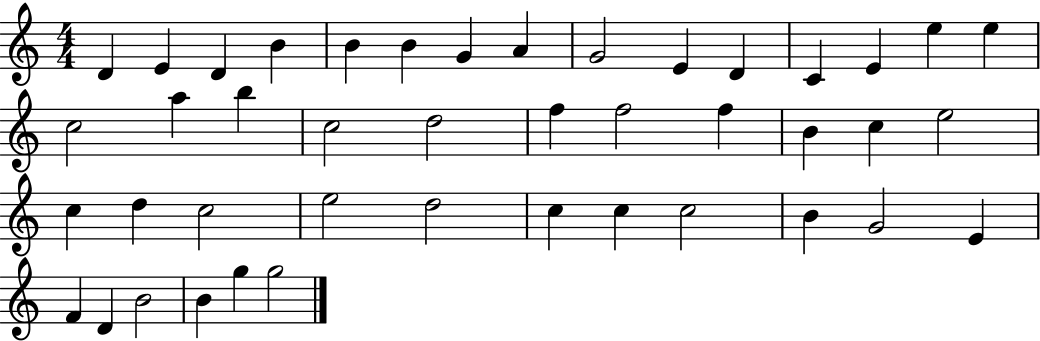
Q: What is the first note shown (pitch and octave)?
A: D4